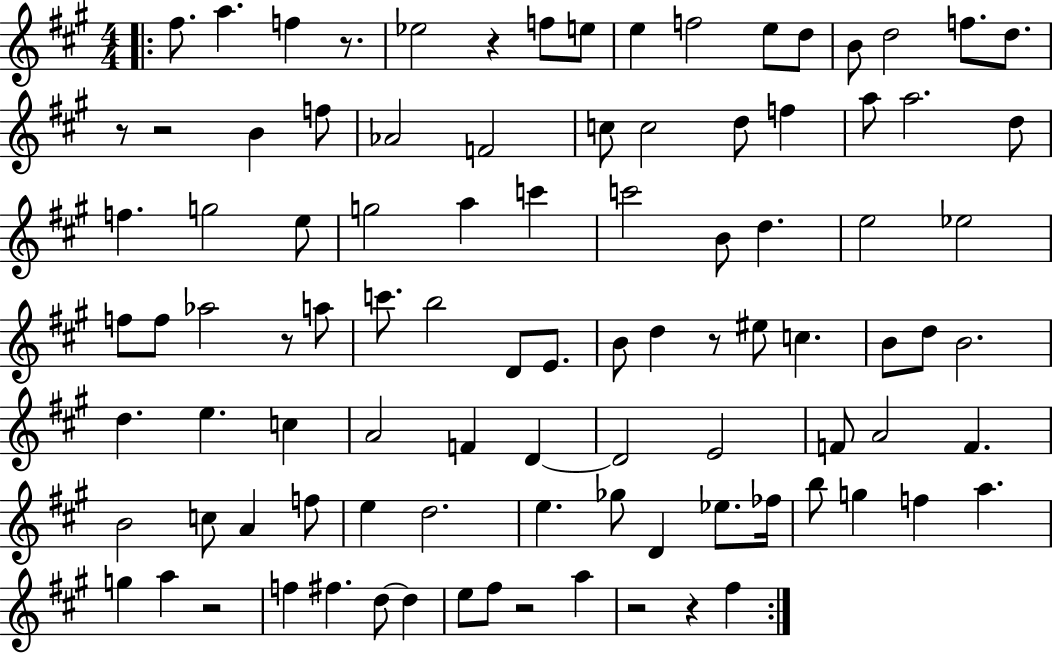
{
  \clef treble
  \numericTimeSignature
  \time 4/4
  \key a \major
  \repeat volta 2 { \bar ".|:" fis''8. a''4. f''4 r8. | ees''2 r4 f''8 e''8 | e''4 f''2 e''8 d''8 | b'8 d''2 f''8. d''8. | \break r8 r2 b'4 f''8 | aes'2 f'2 | c''8 c''2 d''8 f''4 | a''8 a''2. d''8 | \break f''4. g''2 e''8 | g''2 a''4 c'''4 | c'''2 b'8 d''4. | e''2 ees''2 | \break f''8 f''8 aes''2 r8 a''8 | c'''8. b''2 d'8 e'8. | b'8 d''4 r8 eis''8 c''4. | b'8 d''8 b'2. | \break d''4. e''4. c''4 | a'2 f'4 d'4~ | d'2 e'2 | f'8 a'2 f'4. | \break b'2 c''8 a'4 f''8 | e''4 d''2. | e''4. ges''8 d'4 ees''8. fes''16 | b''8 g''4 f''4 a''4. | \break g''4 a''4 r2 | f''4 fis''4. d''8~ d''4 | e''8 fis''8 r2 a''4 | r2 r4 fis''4 | \break }
}